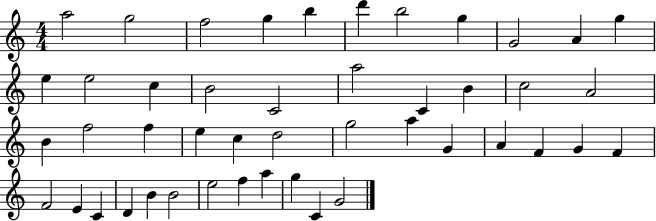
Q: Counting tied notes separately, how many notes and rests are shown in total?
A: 46